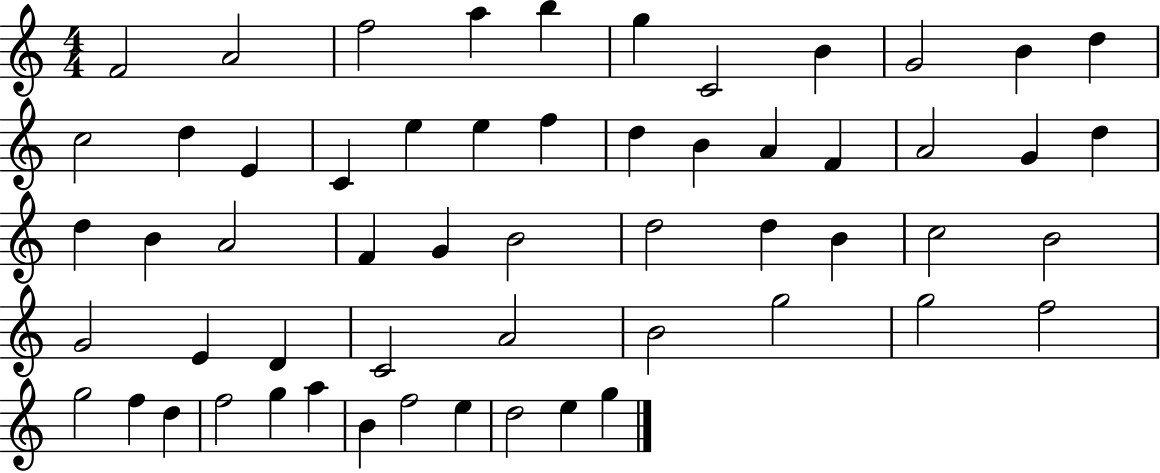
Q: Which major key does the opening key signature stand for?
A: C major